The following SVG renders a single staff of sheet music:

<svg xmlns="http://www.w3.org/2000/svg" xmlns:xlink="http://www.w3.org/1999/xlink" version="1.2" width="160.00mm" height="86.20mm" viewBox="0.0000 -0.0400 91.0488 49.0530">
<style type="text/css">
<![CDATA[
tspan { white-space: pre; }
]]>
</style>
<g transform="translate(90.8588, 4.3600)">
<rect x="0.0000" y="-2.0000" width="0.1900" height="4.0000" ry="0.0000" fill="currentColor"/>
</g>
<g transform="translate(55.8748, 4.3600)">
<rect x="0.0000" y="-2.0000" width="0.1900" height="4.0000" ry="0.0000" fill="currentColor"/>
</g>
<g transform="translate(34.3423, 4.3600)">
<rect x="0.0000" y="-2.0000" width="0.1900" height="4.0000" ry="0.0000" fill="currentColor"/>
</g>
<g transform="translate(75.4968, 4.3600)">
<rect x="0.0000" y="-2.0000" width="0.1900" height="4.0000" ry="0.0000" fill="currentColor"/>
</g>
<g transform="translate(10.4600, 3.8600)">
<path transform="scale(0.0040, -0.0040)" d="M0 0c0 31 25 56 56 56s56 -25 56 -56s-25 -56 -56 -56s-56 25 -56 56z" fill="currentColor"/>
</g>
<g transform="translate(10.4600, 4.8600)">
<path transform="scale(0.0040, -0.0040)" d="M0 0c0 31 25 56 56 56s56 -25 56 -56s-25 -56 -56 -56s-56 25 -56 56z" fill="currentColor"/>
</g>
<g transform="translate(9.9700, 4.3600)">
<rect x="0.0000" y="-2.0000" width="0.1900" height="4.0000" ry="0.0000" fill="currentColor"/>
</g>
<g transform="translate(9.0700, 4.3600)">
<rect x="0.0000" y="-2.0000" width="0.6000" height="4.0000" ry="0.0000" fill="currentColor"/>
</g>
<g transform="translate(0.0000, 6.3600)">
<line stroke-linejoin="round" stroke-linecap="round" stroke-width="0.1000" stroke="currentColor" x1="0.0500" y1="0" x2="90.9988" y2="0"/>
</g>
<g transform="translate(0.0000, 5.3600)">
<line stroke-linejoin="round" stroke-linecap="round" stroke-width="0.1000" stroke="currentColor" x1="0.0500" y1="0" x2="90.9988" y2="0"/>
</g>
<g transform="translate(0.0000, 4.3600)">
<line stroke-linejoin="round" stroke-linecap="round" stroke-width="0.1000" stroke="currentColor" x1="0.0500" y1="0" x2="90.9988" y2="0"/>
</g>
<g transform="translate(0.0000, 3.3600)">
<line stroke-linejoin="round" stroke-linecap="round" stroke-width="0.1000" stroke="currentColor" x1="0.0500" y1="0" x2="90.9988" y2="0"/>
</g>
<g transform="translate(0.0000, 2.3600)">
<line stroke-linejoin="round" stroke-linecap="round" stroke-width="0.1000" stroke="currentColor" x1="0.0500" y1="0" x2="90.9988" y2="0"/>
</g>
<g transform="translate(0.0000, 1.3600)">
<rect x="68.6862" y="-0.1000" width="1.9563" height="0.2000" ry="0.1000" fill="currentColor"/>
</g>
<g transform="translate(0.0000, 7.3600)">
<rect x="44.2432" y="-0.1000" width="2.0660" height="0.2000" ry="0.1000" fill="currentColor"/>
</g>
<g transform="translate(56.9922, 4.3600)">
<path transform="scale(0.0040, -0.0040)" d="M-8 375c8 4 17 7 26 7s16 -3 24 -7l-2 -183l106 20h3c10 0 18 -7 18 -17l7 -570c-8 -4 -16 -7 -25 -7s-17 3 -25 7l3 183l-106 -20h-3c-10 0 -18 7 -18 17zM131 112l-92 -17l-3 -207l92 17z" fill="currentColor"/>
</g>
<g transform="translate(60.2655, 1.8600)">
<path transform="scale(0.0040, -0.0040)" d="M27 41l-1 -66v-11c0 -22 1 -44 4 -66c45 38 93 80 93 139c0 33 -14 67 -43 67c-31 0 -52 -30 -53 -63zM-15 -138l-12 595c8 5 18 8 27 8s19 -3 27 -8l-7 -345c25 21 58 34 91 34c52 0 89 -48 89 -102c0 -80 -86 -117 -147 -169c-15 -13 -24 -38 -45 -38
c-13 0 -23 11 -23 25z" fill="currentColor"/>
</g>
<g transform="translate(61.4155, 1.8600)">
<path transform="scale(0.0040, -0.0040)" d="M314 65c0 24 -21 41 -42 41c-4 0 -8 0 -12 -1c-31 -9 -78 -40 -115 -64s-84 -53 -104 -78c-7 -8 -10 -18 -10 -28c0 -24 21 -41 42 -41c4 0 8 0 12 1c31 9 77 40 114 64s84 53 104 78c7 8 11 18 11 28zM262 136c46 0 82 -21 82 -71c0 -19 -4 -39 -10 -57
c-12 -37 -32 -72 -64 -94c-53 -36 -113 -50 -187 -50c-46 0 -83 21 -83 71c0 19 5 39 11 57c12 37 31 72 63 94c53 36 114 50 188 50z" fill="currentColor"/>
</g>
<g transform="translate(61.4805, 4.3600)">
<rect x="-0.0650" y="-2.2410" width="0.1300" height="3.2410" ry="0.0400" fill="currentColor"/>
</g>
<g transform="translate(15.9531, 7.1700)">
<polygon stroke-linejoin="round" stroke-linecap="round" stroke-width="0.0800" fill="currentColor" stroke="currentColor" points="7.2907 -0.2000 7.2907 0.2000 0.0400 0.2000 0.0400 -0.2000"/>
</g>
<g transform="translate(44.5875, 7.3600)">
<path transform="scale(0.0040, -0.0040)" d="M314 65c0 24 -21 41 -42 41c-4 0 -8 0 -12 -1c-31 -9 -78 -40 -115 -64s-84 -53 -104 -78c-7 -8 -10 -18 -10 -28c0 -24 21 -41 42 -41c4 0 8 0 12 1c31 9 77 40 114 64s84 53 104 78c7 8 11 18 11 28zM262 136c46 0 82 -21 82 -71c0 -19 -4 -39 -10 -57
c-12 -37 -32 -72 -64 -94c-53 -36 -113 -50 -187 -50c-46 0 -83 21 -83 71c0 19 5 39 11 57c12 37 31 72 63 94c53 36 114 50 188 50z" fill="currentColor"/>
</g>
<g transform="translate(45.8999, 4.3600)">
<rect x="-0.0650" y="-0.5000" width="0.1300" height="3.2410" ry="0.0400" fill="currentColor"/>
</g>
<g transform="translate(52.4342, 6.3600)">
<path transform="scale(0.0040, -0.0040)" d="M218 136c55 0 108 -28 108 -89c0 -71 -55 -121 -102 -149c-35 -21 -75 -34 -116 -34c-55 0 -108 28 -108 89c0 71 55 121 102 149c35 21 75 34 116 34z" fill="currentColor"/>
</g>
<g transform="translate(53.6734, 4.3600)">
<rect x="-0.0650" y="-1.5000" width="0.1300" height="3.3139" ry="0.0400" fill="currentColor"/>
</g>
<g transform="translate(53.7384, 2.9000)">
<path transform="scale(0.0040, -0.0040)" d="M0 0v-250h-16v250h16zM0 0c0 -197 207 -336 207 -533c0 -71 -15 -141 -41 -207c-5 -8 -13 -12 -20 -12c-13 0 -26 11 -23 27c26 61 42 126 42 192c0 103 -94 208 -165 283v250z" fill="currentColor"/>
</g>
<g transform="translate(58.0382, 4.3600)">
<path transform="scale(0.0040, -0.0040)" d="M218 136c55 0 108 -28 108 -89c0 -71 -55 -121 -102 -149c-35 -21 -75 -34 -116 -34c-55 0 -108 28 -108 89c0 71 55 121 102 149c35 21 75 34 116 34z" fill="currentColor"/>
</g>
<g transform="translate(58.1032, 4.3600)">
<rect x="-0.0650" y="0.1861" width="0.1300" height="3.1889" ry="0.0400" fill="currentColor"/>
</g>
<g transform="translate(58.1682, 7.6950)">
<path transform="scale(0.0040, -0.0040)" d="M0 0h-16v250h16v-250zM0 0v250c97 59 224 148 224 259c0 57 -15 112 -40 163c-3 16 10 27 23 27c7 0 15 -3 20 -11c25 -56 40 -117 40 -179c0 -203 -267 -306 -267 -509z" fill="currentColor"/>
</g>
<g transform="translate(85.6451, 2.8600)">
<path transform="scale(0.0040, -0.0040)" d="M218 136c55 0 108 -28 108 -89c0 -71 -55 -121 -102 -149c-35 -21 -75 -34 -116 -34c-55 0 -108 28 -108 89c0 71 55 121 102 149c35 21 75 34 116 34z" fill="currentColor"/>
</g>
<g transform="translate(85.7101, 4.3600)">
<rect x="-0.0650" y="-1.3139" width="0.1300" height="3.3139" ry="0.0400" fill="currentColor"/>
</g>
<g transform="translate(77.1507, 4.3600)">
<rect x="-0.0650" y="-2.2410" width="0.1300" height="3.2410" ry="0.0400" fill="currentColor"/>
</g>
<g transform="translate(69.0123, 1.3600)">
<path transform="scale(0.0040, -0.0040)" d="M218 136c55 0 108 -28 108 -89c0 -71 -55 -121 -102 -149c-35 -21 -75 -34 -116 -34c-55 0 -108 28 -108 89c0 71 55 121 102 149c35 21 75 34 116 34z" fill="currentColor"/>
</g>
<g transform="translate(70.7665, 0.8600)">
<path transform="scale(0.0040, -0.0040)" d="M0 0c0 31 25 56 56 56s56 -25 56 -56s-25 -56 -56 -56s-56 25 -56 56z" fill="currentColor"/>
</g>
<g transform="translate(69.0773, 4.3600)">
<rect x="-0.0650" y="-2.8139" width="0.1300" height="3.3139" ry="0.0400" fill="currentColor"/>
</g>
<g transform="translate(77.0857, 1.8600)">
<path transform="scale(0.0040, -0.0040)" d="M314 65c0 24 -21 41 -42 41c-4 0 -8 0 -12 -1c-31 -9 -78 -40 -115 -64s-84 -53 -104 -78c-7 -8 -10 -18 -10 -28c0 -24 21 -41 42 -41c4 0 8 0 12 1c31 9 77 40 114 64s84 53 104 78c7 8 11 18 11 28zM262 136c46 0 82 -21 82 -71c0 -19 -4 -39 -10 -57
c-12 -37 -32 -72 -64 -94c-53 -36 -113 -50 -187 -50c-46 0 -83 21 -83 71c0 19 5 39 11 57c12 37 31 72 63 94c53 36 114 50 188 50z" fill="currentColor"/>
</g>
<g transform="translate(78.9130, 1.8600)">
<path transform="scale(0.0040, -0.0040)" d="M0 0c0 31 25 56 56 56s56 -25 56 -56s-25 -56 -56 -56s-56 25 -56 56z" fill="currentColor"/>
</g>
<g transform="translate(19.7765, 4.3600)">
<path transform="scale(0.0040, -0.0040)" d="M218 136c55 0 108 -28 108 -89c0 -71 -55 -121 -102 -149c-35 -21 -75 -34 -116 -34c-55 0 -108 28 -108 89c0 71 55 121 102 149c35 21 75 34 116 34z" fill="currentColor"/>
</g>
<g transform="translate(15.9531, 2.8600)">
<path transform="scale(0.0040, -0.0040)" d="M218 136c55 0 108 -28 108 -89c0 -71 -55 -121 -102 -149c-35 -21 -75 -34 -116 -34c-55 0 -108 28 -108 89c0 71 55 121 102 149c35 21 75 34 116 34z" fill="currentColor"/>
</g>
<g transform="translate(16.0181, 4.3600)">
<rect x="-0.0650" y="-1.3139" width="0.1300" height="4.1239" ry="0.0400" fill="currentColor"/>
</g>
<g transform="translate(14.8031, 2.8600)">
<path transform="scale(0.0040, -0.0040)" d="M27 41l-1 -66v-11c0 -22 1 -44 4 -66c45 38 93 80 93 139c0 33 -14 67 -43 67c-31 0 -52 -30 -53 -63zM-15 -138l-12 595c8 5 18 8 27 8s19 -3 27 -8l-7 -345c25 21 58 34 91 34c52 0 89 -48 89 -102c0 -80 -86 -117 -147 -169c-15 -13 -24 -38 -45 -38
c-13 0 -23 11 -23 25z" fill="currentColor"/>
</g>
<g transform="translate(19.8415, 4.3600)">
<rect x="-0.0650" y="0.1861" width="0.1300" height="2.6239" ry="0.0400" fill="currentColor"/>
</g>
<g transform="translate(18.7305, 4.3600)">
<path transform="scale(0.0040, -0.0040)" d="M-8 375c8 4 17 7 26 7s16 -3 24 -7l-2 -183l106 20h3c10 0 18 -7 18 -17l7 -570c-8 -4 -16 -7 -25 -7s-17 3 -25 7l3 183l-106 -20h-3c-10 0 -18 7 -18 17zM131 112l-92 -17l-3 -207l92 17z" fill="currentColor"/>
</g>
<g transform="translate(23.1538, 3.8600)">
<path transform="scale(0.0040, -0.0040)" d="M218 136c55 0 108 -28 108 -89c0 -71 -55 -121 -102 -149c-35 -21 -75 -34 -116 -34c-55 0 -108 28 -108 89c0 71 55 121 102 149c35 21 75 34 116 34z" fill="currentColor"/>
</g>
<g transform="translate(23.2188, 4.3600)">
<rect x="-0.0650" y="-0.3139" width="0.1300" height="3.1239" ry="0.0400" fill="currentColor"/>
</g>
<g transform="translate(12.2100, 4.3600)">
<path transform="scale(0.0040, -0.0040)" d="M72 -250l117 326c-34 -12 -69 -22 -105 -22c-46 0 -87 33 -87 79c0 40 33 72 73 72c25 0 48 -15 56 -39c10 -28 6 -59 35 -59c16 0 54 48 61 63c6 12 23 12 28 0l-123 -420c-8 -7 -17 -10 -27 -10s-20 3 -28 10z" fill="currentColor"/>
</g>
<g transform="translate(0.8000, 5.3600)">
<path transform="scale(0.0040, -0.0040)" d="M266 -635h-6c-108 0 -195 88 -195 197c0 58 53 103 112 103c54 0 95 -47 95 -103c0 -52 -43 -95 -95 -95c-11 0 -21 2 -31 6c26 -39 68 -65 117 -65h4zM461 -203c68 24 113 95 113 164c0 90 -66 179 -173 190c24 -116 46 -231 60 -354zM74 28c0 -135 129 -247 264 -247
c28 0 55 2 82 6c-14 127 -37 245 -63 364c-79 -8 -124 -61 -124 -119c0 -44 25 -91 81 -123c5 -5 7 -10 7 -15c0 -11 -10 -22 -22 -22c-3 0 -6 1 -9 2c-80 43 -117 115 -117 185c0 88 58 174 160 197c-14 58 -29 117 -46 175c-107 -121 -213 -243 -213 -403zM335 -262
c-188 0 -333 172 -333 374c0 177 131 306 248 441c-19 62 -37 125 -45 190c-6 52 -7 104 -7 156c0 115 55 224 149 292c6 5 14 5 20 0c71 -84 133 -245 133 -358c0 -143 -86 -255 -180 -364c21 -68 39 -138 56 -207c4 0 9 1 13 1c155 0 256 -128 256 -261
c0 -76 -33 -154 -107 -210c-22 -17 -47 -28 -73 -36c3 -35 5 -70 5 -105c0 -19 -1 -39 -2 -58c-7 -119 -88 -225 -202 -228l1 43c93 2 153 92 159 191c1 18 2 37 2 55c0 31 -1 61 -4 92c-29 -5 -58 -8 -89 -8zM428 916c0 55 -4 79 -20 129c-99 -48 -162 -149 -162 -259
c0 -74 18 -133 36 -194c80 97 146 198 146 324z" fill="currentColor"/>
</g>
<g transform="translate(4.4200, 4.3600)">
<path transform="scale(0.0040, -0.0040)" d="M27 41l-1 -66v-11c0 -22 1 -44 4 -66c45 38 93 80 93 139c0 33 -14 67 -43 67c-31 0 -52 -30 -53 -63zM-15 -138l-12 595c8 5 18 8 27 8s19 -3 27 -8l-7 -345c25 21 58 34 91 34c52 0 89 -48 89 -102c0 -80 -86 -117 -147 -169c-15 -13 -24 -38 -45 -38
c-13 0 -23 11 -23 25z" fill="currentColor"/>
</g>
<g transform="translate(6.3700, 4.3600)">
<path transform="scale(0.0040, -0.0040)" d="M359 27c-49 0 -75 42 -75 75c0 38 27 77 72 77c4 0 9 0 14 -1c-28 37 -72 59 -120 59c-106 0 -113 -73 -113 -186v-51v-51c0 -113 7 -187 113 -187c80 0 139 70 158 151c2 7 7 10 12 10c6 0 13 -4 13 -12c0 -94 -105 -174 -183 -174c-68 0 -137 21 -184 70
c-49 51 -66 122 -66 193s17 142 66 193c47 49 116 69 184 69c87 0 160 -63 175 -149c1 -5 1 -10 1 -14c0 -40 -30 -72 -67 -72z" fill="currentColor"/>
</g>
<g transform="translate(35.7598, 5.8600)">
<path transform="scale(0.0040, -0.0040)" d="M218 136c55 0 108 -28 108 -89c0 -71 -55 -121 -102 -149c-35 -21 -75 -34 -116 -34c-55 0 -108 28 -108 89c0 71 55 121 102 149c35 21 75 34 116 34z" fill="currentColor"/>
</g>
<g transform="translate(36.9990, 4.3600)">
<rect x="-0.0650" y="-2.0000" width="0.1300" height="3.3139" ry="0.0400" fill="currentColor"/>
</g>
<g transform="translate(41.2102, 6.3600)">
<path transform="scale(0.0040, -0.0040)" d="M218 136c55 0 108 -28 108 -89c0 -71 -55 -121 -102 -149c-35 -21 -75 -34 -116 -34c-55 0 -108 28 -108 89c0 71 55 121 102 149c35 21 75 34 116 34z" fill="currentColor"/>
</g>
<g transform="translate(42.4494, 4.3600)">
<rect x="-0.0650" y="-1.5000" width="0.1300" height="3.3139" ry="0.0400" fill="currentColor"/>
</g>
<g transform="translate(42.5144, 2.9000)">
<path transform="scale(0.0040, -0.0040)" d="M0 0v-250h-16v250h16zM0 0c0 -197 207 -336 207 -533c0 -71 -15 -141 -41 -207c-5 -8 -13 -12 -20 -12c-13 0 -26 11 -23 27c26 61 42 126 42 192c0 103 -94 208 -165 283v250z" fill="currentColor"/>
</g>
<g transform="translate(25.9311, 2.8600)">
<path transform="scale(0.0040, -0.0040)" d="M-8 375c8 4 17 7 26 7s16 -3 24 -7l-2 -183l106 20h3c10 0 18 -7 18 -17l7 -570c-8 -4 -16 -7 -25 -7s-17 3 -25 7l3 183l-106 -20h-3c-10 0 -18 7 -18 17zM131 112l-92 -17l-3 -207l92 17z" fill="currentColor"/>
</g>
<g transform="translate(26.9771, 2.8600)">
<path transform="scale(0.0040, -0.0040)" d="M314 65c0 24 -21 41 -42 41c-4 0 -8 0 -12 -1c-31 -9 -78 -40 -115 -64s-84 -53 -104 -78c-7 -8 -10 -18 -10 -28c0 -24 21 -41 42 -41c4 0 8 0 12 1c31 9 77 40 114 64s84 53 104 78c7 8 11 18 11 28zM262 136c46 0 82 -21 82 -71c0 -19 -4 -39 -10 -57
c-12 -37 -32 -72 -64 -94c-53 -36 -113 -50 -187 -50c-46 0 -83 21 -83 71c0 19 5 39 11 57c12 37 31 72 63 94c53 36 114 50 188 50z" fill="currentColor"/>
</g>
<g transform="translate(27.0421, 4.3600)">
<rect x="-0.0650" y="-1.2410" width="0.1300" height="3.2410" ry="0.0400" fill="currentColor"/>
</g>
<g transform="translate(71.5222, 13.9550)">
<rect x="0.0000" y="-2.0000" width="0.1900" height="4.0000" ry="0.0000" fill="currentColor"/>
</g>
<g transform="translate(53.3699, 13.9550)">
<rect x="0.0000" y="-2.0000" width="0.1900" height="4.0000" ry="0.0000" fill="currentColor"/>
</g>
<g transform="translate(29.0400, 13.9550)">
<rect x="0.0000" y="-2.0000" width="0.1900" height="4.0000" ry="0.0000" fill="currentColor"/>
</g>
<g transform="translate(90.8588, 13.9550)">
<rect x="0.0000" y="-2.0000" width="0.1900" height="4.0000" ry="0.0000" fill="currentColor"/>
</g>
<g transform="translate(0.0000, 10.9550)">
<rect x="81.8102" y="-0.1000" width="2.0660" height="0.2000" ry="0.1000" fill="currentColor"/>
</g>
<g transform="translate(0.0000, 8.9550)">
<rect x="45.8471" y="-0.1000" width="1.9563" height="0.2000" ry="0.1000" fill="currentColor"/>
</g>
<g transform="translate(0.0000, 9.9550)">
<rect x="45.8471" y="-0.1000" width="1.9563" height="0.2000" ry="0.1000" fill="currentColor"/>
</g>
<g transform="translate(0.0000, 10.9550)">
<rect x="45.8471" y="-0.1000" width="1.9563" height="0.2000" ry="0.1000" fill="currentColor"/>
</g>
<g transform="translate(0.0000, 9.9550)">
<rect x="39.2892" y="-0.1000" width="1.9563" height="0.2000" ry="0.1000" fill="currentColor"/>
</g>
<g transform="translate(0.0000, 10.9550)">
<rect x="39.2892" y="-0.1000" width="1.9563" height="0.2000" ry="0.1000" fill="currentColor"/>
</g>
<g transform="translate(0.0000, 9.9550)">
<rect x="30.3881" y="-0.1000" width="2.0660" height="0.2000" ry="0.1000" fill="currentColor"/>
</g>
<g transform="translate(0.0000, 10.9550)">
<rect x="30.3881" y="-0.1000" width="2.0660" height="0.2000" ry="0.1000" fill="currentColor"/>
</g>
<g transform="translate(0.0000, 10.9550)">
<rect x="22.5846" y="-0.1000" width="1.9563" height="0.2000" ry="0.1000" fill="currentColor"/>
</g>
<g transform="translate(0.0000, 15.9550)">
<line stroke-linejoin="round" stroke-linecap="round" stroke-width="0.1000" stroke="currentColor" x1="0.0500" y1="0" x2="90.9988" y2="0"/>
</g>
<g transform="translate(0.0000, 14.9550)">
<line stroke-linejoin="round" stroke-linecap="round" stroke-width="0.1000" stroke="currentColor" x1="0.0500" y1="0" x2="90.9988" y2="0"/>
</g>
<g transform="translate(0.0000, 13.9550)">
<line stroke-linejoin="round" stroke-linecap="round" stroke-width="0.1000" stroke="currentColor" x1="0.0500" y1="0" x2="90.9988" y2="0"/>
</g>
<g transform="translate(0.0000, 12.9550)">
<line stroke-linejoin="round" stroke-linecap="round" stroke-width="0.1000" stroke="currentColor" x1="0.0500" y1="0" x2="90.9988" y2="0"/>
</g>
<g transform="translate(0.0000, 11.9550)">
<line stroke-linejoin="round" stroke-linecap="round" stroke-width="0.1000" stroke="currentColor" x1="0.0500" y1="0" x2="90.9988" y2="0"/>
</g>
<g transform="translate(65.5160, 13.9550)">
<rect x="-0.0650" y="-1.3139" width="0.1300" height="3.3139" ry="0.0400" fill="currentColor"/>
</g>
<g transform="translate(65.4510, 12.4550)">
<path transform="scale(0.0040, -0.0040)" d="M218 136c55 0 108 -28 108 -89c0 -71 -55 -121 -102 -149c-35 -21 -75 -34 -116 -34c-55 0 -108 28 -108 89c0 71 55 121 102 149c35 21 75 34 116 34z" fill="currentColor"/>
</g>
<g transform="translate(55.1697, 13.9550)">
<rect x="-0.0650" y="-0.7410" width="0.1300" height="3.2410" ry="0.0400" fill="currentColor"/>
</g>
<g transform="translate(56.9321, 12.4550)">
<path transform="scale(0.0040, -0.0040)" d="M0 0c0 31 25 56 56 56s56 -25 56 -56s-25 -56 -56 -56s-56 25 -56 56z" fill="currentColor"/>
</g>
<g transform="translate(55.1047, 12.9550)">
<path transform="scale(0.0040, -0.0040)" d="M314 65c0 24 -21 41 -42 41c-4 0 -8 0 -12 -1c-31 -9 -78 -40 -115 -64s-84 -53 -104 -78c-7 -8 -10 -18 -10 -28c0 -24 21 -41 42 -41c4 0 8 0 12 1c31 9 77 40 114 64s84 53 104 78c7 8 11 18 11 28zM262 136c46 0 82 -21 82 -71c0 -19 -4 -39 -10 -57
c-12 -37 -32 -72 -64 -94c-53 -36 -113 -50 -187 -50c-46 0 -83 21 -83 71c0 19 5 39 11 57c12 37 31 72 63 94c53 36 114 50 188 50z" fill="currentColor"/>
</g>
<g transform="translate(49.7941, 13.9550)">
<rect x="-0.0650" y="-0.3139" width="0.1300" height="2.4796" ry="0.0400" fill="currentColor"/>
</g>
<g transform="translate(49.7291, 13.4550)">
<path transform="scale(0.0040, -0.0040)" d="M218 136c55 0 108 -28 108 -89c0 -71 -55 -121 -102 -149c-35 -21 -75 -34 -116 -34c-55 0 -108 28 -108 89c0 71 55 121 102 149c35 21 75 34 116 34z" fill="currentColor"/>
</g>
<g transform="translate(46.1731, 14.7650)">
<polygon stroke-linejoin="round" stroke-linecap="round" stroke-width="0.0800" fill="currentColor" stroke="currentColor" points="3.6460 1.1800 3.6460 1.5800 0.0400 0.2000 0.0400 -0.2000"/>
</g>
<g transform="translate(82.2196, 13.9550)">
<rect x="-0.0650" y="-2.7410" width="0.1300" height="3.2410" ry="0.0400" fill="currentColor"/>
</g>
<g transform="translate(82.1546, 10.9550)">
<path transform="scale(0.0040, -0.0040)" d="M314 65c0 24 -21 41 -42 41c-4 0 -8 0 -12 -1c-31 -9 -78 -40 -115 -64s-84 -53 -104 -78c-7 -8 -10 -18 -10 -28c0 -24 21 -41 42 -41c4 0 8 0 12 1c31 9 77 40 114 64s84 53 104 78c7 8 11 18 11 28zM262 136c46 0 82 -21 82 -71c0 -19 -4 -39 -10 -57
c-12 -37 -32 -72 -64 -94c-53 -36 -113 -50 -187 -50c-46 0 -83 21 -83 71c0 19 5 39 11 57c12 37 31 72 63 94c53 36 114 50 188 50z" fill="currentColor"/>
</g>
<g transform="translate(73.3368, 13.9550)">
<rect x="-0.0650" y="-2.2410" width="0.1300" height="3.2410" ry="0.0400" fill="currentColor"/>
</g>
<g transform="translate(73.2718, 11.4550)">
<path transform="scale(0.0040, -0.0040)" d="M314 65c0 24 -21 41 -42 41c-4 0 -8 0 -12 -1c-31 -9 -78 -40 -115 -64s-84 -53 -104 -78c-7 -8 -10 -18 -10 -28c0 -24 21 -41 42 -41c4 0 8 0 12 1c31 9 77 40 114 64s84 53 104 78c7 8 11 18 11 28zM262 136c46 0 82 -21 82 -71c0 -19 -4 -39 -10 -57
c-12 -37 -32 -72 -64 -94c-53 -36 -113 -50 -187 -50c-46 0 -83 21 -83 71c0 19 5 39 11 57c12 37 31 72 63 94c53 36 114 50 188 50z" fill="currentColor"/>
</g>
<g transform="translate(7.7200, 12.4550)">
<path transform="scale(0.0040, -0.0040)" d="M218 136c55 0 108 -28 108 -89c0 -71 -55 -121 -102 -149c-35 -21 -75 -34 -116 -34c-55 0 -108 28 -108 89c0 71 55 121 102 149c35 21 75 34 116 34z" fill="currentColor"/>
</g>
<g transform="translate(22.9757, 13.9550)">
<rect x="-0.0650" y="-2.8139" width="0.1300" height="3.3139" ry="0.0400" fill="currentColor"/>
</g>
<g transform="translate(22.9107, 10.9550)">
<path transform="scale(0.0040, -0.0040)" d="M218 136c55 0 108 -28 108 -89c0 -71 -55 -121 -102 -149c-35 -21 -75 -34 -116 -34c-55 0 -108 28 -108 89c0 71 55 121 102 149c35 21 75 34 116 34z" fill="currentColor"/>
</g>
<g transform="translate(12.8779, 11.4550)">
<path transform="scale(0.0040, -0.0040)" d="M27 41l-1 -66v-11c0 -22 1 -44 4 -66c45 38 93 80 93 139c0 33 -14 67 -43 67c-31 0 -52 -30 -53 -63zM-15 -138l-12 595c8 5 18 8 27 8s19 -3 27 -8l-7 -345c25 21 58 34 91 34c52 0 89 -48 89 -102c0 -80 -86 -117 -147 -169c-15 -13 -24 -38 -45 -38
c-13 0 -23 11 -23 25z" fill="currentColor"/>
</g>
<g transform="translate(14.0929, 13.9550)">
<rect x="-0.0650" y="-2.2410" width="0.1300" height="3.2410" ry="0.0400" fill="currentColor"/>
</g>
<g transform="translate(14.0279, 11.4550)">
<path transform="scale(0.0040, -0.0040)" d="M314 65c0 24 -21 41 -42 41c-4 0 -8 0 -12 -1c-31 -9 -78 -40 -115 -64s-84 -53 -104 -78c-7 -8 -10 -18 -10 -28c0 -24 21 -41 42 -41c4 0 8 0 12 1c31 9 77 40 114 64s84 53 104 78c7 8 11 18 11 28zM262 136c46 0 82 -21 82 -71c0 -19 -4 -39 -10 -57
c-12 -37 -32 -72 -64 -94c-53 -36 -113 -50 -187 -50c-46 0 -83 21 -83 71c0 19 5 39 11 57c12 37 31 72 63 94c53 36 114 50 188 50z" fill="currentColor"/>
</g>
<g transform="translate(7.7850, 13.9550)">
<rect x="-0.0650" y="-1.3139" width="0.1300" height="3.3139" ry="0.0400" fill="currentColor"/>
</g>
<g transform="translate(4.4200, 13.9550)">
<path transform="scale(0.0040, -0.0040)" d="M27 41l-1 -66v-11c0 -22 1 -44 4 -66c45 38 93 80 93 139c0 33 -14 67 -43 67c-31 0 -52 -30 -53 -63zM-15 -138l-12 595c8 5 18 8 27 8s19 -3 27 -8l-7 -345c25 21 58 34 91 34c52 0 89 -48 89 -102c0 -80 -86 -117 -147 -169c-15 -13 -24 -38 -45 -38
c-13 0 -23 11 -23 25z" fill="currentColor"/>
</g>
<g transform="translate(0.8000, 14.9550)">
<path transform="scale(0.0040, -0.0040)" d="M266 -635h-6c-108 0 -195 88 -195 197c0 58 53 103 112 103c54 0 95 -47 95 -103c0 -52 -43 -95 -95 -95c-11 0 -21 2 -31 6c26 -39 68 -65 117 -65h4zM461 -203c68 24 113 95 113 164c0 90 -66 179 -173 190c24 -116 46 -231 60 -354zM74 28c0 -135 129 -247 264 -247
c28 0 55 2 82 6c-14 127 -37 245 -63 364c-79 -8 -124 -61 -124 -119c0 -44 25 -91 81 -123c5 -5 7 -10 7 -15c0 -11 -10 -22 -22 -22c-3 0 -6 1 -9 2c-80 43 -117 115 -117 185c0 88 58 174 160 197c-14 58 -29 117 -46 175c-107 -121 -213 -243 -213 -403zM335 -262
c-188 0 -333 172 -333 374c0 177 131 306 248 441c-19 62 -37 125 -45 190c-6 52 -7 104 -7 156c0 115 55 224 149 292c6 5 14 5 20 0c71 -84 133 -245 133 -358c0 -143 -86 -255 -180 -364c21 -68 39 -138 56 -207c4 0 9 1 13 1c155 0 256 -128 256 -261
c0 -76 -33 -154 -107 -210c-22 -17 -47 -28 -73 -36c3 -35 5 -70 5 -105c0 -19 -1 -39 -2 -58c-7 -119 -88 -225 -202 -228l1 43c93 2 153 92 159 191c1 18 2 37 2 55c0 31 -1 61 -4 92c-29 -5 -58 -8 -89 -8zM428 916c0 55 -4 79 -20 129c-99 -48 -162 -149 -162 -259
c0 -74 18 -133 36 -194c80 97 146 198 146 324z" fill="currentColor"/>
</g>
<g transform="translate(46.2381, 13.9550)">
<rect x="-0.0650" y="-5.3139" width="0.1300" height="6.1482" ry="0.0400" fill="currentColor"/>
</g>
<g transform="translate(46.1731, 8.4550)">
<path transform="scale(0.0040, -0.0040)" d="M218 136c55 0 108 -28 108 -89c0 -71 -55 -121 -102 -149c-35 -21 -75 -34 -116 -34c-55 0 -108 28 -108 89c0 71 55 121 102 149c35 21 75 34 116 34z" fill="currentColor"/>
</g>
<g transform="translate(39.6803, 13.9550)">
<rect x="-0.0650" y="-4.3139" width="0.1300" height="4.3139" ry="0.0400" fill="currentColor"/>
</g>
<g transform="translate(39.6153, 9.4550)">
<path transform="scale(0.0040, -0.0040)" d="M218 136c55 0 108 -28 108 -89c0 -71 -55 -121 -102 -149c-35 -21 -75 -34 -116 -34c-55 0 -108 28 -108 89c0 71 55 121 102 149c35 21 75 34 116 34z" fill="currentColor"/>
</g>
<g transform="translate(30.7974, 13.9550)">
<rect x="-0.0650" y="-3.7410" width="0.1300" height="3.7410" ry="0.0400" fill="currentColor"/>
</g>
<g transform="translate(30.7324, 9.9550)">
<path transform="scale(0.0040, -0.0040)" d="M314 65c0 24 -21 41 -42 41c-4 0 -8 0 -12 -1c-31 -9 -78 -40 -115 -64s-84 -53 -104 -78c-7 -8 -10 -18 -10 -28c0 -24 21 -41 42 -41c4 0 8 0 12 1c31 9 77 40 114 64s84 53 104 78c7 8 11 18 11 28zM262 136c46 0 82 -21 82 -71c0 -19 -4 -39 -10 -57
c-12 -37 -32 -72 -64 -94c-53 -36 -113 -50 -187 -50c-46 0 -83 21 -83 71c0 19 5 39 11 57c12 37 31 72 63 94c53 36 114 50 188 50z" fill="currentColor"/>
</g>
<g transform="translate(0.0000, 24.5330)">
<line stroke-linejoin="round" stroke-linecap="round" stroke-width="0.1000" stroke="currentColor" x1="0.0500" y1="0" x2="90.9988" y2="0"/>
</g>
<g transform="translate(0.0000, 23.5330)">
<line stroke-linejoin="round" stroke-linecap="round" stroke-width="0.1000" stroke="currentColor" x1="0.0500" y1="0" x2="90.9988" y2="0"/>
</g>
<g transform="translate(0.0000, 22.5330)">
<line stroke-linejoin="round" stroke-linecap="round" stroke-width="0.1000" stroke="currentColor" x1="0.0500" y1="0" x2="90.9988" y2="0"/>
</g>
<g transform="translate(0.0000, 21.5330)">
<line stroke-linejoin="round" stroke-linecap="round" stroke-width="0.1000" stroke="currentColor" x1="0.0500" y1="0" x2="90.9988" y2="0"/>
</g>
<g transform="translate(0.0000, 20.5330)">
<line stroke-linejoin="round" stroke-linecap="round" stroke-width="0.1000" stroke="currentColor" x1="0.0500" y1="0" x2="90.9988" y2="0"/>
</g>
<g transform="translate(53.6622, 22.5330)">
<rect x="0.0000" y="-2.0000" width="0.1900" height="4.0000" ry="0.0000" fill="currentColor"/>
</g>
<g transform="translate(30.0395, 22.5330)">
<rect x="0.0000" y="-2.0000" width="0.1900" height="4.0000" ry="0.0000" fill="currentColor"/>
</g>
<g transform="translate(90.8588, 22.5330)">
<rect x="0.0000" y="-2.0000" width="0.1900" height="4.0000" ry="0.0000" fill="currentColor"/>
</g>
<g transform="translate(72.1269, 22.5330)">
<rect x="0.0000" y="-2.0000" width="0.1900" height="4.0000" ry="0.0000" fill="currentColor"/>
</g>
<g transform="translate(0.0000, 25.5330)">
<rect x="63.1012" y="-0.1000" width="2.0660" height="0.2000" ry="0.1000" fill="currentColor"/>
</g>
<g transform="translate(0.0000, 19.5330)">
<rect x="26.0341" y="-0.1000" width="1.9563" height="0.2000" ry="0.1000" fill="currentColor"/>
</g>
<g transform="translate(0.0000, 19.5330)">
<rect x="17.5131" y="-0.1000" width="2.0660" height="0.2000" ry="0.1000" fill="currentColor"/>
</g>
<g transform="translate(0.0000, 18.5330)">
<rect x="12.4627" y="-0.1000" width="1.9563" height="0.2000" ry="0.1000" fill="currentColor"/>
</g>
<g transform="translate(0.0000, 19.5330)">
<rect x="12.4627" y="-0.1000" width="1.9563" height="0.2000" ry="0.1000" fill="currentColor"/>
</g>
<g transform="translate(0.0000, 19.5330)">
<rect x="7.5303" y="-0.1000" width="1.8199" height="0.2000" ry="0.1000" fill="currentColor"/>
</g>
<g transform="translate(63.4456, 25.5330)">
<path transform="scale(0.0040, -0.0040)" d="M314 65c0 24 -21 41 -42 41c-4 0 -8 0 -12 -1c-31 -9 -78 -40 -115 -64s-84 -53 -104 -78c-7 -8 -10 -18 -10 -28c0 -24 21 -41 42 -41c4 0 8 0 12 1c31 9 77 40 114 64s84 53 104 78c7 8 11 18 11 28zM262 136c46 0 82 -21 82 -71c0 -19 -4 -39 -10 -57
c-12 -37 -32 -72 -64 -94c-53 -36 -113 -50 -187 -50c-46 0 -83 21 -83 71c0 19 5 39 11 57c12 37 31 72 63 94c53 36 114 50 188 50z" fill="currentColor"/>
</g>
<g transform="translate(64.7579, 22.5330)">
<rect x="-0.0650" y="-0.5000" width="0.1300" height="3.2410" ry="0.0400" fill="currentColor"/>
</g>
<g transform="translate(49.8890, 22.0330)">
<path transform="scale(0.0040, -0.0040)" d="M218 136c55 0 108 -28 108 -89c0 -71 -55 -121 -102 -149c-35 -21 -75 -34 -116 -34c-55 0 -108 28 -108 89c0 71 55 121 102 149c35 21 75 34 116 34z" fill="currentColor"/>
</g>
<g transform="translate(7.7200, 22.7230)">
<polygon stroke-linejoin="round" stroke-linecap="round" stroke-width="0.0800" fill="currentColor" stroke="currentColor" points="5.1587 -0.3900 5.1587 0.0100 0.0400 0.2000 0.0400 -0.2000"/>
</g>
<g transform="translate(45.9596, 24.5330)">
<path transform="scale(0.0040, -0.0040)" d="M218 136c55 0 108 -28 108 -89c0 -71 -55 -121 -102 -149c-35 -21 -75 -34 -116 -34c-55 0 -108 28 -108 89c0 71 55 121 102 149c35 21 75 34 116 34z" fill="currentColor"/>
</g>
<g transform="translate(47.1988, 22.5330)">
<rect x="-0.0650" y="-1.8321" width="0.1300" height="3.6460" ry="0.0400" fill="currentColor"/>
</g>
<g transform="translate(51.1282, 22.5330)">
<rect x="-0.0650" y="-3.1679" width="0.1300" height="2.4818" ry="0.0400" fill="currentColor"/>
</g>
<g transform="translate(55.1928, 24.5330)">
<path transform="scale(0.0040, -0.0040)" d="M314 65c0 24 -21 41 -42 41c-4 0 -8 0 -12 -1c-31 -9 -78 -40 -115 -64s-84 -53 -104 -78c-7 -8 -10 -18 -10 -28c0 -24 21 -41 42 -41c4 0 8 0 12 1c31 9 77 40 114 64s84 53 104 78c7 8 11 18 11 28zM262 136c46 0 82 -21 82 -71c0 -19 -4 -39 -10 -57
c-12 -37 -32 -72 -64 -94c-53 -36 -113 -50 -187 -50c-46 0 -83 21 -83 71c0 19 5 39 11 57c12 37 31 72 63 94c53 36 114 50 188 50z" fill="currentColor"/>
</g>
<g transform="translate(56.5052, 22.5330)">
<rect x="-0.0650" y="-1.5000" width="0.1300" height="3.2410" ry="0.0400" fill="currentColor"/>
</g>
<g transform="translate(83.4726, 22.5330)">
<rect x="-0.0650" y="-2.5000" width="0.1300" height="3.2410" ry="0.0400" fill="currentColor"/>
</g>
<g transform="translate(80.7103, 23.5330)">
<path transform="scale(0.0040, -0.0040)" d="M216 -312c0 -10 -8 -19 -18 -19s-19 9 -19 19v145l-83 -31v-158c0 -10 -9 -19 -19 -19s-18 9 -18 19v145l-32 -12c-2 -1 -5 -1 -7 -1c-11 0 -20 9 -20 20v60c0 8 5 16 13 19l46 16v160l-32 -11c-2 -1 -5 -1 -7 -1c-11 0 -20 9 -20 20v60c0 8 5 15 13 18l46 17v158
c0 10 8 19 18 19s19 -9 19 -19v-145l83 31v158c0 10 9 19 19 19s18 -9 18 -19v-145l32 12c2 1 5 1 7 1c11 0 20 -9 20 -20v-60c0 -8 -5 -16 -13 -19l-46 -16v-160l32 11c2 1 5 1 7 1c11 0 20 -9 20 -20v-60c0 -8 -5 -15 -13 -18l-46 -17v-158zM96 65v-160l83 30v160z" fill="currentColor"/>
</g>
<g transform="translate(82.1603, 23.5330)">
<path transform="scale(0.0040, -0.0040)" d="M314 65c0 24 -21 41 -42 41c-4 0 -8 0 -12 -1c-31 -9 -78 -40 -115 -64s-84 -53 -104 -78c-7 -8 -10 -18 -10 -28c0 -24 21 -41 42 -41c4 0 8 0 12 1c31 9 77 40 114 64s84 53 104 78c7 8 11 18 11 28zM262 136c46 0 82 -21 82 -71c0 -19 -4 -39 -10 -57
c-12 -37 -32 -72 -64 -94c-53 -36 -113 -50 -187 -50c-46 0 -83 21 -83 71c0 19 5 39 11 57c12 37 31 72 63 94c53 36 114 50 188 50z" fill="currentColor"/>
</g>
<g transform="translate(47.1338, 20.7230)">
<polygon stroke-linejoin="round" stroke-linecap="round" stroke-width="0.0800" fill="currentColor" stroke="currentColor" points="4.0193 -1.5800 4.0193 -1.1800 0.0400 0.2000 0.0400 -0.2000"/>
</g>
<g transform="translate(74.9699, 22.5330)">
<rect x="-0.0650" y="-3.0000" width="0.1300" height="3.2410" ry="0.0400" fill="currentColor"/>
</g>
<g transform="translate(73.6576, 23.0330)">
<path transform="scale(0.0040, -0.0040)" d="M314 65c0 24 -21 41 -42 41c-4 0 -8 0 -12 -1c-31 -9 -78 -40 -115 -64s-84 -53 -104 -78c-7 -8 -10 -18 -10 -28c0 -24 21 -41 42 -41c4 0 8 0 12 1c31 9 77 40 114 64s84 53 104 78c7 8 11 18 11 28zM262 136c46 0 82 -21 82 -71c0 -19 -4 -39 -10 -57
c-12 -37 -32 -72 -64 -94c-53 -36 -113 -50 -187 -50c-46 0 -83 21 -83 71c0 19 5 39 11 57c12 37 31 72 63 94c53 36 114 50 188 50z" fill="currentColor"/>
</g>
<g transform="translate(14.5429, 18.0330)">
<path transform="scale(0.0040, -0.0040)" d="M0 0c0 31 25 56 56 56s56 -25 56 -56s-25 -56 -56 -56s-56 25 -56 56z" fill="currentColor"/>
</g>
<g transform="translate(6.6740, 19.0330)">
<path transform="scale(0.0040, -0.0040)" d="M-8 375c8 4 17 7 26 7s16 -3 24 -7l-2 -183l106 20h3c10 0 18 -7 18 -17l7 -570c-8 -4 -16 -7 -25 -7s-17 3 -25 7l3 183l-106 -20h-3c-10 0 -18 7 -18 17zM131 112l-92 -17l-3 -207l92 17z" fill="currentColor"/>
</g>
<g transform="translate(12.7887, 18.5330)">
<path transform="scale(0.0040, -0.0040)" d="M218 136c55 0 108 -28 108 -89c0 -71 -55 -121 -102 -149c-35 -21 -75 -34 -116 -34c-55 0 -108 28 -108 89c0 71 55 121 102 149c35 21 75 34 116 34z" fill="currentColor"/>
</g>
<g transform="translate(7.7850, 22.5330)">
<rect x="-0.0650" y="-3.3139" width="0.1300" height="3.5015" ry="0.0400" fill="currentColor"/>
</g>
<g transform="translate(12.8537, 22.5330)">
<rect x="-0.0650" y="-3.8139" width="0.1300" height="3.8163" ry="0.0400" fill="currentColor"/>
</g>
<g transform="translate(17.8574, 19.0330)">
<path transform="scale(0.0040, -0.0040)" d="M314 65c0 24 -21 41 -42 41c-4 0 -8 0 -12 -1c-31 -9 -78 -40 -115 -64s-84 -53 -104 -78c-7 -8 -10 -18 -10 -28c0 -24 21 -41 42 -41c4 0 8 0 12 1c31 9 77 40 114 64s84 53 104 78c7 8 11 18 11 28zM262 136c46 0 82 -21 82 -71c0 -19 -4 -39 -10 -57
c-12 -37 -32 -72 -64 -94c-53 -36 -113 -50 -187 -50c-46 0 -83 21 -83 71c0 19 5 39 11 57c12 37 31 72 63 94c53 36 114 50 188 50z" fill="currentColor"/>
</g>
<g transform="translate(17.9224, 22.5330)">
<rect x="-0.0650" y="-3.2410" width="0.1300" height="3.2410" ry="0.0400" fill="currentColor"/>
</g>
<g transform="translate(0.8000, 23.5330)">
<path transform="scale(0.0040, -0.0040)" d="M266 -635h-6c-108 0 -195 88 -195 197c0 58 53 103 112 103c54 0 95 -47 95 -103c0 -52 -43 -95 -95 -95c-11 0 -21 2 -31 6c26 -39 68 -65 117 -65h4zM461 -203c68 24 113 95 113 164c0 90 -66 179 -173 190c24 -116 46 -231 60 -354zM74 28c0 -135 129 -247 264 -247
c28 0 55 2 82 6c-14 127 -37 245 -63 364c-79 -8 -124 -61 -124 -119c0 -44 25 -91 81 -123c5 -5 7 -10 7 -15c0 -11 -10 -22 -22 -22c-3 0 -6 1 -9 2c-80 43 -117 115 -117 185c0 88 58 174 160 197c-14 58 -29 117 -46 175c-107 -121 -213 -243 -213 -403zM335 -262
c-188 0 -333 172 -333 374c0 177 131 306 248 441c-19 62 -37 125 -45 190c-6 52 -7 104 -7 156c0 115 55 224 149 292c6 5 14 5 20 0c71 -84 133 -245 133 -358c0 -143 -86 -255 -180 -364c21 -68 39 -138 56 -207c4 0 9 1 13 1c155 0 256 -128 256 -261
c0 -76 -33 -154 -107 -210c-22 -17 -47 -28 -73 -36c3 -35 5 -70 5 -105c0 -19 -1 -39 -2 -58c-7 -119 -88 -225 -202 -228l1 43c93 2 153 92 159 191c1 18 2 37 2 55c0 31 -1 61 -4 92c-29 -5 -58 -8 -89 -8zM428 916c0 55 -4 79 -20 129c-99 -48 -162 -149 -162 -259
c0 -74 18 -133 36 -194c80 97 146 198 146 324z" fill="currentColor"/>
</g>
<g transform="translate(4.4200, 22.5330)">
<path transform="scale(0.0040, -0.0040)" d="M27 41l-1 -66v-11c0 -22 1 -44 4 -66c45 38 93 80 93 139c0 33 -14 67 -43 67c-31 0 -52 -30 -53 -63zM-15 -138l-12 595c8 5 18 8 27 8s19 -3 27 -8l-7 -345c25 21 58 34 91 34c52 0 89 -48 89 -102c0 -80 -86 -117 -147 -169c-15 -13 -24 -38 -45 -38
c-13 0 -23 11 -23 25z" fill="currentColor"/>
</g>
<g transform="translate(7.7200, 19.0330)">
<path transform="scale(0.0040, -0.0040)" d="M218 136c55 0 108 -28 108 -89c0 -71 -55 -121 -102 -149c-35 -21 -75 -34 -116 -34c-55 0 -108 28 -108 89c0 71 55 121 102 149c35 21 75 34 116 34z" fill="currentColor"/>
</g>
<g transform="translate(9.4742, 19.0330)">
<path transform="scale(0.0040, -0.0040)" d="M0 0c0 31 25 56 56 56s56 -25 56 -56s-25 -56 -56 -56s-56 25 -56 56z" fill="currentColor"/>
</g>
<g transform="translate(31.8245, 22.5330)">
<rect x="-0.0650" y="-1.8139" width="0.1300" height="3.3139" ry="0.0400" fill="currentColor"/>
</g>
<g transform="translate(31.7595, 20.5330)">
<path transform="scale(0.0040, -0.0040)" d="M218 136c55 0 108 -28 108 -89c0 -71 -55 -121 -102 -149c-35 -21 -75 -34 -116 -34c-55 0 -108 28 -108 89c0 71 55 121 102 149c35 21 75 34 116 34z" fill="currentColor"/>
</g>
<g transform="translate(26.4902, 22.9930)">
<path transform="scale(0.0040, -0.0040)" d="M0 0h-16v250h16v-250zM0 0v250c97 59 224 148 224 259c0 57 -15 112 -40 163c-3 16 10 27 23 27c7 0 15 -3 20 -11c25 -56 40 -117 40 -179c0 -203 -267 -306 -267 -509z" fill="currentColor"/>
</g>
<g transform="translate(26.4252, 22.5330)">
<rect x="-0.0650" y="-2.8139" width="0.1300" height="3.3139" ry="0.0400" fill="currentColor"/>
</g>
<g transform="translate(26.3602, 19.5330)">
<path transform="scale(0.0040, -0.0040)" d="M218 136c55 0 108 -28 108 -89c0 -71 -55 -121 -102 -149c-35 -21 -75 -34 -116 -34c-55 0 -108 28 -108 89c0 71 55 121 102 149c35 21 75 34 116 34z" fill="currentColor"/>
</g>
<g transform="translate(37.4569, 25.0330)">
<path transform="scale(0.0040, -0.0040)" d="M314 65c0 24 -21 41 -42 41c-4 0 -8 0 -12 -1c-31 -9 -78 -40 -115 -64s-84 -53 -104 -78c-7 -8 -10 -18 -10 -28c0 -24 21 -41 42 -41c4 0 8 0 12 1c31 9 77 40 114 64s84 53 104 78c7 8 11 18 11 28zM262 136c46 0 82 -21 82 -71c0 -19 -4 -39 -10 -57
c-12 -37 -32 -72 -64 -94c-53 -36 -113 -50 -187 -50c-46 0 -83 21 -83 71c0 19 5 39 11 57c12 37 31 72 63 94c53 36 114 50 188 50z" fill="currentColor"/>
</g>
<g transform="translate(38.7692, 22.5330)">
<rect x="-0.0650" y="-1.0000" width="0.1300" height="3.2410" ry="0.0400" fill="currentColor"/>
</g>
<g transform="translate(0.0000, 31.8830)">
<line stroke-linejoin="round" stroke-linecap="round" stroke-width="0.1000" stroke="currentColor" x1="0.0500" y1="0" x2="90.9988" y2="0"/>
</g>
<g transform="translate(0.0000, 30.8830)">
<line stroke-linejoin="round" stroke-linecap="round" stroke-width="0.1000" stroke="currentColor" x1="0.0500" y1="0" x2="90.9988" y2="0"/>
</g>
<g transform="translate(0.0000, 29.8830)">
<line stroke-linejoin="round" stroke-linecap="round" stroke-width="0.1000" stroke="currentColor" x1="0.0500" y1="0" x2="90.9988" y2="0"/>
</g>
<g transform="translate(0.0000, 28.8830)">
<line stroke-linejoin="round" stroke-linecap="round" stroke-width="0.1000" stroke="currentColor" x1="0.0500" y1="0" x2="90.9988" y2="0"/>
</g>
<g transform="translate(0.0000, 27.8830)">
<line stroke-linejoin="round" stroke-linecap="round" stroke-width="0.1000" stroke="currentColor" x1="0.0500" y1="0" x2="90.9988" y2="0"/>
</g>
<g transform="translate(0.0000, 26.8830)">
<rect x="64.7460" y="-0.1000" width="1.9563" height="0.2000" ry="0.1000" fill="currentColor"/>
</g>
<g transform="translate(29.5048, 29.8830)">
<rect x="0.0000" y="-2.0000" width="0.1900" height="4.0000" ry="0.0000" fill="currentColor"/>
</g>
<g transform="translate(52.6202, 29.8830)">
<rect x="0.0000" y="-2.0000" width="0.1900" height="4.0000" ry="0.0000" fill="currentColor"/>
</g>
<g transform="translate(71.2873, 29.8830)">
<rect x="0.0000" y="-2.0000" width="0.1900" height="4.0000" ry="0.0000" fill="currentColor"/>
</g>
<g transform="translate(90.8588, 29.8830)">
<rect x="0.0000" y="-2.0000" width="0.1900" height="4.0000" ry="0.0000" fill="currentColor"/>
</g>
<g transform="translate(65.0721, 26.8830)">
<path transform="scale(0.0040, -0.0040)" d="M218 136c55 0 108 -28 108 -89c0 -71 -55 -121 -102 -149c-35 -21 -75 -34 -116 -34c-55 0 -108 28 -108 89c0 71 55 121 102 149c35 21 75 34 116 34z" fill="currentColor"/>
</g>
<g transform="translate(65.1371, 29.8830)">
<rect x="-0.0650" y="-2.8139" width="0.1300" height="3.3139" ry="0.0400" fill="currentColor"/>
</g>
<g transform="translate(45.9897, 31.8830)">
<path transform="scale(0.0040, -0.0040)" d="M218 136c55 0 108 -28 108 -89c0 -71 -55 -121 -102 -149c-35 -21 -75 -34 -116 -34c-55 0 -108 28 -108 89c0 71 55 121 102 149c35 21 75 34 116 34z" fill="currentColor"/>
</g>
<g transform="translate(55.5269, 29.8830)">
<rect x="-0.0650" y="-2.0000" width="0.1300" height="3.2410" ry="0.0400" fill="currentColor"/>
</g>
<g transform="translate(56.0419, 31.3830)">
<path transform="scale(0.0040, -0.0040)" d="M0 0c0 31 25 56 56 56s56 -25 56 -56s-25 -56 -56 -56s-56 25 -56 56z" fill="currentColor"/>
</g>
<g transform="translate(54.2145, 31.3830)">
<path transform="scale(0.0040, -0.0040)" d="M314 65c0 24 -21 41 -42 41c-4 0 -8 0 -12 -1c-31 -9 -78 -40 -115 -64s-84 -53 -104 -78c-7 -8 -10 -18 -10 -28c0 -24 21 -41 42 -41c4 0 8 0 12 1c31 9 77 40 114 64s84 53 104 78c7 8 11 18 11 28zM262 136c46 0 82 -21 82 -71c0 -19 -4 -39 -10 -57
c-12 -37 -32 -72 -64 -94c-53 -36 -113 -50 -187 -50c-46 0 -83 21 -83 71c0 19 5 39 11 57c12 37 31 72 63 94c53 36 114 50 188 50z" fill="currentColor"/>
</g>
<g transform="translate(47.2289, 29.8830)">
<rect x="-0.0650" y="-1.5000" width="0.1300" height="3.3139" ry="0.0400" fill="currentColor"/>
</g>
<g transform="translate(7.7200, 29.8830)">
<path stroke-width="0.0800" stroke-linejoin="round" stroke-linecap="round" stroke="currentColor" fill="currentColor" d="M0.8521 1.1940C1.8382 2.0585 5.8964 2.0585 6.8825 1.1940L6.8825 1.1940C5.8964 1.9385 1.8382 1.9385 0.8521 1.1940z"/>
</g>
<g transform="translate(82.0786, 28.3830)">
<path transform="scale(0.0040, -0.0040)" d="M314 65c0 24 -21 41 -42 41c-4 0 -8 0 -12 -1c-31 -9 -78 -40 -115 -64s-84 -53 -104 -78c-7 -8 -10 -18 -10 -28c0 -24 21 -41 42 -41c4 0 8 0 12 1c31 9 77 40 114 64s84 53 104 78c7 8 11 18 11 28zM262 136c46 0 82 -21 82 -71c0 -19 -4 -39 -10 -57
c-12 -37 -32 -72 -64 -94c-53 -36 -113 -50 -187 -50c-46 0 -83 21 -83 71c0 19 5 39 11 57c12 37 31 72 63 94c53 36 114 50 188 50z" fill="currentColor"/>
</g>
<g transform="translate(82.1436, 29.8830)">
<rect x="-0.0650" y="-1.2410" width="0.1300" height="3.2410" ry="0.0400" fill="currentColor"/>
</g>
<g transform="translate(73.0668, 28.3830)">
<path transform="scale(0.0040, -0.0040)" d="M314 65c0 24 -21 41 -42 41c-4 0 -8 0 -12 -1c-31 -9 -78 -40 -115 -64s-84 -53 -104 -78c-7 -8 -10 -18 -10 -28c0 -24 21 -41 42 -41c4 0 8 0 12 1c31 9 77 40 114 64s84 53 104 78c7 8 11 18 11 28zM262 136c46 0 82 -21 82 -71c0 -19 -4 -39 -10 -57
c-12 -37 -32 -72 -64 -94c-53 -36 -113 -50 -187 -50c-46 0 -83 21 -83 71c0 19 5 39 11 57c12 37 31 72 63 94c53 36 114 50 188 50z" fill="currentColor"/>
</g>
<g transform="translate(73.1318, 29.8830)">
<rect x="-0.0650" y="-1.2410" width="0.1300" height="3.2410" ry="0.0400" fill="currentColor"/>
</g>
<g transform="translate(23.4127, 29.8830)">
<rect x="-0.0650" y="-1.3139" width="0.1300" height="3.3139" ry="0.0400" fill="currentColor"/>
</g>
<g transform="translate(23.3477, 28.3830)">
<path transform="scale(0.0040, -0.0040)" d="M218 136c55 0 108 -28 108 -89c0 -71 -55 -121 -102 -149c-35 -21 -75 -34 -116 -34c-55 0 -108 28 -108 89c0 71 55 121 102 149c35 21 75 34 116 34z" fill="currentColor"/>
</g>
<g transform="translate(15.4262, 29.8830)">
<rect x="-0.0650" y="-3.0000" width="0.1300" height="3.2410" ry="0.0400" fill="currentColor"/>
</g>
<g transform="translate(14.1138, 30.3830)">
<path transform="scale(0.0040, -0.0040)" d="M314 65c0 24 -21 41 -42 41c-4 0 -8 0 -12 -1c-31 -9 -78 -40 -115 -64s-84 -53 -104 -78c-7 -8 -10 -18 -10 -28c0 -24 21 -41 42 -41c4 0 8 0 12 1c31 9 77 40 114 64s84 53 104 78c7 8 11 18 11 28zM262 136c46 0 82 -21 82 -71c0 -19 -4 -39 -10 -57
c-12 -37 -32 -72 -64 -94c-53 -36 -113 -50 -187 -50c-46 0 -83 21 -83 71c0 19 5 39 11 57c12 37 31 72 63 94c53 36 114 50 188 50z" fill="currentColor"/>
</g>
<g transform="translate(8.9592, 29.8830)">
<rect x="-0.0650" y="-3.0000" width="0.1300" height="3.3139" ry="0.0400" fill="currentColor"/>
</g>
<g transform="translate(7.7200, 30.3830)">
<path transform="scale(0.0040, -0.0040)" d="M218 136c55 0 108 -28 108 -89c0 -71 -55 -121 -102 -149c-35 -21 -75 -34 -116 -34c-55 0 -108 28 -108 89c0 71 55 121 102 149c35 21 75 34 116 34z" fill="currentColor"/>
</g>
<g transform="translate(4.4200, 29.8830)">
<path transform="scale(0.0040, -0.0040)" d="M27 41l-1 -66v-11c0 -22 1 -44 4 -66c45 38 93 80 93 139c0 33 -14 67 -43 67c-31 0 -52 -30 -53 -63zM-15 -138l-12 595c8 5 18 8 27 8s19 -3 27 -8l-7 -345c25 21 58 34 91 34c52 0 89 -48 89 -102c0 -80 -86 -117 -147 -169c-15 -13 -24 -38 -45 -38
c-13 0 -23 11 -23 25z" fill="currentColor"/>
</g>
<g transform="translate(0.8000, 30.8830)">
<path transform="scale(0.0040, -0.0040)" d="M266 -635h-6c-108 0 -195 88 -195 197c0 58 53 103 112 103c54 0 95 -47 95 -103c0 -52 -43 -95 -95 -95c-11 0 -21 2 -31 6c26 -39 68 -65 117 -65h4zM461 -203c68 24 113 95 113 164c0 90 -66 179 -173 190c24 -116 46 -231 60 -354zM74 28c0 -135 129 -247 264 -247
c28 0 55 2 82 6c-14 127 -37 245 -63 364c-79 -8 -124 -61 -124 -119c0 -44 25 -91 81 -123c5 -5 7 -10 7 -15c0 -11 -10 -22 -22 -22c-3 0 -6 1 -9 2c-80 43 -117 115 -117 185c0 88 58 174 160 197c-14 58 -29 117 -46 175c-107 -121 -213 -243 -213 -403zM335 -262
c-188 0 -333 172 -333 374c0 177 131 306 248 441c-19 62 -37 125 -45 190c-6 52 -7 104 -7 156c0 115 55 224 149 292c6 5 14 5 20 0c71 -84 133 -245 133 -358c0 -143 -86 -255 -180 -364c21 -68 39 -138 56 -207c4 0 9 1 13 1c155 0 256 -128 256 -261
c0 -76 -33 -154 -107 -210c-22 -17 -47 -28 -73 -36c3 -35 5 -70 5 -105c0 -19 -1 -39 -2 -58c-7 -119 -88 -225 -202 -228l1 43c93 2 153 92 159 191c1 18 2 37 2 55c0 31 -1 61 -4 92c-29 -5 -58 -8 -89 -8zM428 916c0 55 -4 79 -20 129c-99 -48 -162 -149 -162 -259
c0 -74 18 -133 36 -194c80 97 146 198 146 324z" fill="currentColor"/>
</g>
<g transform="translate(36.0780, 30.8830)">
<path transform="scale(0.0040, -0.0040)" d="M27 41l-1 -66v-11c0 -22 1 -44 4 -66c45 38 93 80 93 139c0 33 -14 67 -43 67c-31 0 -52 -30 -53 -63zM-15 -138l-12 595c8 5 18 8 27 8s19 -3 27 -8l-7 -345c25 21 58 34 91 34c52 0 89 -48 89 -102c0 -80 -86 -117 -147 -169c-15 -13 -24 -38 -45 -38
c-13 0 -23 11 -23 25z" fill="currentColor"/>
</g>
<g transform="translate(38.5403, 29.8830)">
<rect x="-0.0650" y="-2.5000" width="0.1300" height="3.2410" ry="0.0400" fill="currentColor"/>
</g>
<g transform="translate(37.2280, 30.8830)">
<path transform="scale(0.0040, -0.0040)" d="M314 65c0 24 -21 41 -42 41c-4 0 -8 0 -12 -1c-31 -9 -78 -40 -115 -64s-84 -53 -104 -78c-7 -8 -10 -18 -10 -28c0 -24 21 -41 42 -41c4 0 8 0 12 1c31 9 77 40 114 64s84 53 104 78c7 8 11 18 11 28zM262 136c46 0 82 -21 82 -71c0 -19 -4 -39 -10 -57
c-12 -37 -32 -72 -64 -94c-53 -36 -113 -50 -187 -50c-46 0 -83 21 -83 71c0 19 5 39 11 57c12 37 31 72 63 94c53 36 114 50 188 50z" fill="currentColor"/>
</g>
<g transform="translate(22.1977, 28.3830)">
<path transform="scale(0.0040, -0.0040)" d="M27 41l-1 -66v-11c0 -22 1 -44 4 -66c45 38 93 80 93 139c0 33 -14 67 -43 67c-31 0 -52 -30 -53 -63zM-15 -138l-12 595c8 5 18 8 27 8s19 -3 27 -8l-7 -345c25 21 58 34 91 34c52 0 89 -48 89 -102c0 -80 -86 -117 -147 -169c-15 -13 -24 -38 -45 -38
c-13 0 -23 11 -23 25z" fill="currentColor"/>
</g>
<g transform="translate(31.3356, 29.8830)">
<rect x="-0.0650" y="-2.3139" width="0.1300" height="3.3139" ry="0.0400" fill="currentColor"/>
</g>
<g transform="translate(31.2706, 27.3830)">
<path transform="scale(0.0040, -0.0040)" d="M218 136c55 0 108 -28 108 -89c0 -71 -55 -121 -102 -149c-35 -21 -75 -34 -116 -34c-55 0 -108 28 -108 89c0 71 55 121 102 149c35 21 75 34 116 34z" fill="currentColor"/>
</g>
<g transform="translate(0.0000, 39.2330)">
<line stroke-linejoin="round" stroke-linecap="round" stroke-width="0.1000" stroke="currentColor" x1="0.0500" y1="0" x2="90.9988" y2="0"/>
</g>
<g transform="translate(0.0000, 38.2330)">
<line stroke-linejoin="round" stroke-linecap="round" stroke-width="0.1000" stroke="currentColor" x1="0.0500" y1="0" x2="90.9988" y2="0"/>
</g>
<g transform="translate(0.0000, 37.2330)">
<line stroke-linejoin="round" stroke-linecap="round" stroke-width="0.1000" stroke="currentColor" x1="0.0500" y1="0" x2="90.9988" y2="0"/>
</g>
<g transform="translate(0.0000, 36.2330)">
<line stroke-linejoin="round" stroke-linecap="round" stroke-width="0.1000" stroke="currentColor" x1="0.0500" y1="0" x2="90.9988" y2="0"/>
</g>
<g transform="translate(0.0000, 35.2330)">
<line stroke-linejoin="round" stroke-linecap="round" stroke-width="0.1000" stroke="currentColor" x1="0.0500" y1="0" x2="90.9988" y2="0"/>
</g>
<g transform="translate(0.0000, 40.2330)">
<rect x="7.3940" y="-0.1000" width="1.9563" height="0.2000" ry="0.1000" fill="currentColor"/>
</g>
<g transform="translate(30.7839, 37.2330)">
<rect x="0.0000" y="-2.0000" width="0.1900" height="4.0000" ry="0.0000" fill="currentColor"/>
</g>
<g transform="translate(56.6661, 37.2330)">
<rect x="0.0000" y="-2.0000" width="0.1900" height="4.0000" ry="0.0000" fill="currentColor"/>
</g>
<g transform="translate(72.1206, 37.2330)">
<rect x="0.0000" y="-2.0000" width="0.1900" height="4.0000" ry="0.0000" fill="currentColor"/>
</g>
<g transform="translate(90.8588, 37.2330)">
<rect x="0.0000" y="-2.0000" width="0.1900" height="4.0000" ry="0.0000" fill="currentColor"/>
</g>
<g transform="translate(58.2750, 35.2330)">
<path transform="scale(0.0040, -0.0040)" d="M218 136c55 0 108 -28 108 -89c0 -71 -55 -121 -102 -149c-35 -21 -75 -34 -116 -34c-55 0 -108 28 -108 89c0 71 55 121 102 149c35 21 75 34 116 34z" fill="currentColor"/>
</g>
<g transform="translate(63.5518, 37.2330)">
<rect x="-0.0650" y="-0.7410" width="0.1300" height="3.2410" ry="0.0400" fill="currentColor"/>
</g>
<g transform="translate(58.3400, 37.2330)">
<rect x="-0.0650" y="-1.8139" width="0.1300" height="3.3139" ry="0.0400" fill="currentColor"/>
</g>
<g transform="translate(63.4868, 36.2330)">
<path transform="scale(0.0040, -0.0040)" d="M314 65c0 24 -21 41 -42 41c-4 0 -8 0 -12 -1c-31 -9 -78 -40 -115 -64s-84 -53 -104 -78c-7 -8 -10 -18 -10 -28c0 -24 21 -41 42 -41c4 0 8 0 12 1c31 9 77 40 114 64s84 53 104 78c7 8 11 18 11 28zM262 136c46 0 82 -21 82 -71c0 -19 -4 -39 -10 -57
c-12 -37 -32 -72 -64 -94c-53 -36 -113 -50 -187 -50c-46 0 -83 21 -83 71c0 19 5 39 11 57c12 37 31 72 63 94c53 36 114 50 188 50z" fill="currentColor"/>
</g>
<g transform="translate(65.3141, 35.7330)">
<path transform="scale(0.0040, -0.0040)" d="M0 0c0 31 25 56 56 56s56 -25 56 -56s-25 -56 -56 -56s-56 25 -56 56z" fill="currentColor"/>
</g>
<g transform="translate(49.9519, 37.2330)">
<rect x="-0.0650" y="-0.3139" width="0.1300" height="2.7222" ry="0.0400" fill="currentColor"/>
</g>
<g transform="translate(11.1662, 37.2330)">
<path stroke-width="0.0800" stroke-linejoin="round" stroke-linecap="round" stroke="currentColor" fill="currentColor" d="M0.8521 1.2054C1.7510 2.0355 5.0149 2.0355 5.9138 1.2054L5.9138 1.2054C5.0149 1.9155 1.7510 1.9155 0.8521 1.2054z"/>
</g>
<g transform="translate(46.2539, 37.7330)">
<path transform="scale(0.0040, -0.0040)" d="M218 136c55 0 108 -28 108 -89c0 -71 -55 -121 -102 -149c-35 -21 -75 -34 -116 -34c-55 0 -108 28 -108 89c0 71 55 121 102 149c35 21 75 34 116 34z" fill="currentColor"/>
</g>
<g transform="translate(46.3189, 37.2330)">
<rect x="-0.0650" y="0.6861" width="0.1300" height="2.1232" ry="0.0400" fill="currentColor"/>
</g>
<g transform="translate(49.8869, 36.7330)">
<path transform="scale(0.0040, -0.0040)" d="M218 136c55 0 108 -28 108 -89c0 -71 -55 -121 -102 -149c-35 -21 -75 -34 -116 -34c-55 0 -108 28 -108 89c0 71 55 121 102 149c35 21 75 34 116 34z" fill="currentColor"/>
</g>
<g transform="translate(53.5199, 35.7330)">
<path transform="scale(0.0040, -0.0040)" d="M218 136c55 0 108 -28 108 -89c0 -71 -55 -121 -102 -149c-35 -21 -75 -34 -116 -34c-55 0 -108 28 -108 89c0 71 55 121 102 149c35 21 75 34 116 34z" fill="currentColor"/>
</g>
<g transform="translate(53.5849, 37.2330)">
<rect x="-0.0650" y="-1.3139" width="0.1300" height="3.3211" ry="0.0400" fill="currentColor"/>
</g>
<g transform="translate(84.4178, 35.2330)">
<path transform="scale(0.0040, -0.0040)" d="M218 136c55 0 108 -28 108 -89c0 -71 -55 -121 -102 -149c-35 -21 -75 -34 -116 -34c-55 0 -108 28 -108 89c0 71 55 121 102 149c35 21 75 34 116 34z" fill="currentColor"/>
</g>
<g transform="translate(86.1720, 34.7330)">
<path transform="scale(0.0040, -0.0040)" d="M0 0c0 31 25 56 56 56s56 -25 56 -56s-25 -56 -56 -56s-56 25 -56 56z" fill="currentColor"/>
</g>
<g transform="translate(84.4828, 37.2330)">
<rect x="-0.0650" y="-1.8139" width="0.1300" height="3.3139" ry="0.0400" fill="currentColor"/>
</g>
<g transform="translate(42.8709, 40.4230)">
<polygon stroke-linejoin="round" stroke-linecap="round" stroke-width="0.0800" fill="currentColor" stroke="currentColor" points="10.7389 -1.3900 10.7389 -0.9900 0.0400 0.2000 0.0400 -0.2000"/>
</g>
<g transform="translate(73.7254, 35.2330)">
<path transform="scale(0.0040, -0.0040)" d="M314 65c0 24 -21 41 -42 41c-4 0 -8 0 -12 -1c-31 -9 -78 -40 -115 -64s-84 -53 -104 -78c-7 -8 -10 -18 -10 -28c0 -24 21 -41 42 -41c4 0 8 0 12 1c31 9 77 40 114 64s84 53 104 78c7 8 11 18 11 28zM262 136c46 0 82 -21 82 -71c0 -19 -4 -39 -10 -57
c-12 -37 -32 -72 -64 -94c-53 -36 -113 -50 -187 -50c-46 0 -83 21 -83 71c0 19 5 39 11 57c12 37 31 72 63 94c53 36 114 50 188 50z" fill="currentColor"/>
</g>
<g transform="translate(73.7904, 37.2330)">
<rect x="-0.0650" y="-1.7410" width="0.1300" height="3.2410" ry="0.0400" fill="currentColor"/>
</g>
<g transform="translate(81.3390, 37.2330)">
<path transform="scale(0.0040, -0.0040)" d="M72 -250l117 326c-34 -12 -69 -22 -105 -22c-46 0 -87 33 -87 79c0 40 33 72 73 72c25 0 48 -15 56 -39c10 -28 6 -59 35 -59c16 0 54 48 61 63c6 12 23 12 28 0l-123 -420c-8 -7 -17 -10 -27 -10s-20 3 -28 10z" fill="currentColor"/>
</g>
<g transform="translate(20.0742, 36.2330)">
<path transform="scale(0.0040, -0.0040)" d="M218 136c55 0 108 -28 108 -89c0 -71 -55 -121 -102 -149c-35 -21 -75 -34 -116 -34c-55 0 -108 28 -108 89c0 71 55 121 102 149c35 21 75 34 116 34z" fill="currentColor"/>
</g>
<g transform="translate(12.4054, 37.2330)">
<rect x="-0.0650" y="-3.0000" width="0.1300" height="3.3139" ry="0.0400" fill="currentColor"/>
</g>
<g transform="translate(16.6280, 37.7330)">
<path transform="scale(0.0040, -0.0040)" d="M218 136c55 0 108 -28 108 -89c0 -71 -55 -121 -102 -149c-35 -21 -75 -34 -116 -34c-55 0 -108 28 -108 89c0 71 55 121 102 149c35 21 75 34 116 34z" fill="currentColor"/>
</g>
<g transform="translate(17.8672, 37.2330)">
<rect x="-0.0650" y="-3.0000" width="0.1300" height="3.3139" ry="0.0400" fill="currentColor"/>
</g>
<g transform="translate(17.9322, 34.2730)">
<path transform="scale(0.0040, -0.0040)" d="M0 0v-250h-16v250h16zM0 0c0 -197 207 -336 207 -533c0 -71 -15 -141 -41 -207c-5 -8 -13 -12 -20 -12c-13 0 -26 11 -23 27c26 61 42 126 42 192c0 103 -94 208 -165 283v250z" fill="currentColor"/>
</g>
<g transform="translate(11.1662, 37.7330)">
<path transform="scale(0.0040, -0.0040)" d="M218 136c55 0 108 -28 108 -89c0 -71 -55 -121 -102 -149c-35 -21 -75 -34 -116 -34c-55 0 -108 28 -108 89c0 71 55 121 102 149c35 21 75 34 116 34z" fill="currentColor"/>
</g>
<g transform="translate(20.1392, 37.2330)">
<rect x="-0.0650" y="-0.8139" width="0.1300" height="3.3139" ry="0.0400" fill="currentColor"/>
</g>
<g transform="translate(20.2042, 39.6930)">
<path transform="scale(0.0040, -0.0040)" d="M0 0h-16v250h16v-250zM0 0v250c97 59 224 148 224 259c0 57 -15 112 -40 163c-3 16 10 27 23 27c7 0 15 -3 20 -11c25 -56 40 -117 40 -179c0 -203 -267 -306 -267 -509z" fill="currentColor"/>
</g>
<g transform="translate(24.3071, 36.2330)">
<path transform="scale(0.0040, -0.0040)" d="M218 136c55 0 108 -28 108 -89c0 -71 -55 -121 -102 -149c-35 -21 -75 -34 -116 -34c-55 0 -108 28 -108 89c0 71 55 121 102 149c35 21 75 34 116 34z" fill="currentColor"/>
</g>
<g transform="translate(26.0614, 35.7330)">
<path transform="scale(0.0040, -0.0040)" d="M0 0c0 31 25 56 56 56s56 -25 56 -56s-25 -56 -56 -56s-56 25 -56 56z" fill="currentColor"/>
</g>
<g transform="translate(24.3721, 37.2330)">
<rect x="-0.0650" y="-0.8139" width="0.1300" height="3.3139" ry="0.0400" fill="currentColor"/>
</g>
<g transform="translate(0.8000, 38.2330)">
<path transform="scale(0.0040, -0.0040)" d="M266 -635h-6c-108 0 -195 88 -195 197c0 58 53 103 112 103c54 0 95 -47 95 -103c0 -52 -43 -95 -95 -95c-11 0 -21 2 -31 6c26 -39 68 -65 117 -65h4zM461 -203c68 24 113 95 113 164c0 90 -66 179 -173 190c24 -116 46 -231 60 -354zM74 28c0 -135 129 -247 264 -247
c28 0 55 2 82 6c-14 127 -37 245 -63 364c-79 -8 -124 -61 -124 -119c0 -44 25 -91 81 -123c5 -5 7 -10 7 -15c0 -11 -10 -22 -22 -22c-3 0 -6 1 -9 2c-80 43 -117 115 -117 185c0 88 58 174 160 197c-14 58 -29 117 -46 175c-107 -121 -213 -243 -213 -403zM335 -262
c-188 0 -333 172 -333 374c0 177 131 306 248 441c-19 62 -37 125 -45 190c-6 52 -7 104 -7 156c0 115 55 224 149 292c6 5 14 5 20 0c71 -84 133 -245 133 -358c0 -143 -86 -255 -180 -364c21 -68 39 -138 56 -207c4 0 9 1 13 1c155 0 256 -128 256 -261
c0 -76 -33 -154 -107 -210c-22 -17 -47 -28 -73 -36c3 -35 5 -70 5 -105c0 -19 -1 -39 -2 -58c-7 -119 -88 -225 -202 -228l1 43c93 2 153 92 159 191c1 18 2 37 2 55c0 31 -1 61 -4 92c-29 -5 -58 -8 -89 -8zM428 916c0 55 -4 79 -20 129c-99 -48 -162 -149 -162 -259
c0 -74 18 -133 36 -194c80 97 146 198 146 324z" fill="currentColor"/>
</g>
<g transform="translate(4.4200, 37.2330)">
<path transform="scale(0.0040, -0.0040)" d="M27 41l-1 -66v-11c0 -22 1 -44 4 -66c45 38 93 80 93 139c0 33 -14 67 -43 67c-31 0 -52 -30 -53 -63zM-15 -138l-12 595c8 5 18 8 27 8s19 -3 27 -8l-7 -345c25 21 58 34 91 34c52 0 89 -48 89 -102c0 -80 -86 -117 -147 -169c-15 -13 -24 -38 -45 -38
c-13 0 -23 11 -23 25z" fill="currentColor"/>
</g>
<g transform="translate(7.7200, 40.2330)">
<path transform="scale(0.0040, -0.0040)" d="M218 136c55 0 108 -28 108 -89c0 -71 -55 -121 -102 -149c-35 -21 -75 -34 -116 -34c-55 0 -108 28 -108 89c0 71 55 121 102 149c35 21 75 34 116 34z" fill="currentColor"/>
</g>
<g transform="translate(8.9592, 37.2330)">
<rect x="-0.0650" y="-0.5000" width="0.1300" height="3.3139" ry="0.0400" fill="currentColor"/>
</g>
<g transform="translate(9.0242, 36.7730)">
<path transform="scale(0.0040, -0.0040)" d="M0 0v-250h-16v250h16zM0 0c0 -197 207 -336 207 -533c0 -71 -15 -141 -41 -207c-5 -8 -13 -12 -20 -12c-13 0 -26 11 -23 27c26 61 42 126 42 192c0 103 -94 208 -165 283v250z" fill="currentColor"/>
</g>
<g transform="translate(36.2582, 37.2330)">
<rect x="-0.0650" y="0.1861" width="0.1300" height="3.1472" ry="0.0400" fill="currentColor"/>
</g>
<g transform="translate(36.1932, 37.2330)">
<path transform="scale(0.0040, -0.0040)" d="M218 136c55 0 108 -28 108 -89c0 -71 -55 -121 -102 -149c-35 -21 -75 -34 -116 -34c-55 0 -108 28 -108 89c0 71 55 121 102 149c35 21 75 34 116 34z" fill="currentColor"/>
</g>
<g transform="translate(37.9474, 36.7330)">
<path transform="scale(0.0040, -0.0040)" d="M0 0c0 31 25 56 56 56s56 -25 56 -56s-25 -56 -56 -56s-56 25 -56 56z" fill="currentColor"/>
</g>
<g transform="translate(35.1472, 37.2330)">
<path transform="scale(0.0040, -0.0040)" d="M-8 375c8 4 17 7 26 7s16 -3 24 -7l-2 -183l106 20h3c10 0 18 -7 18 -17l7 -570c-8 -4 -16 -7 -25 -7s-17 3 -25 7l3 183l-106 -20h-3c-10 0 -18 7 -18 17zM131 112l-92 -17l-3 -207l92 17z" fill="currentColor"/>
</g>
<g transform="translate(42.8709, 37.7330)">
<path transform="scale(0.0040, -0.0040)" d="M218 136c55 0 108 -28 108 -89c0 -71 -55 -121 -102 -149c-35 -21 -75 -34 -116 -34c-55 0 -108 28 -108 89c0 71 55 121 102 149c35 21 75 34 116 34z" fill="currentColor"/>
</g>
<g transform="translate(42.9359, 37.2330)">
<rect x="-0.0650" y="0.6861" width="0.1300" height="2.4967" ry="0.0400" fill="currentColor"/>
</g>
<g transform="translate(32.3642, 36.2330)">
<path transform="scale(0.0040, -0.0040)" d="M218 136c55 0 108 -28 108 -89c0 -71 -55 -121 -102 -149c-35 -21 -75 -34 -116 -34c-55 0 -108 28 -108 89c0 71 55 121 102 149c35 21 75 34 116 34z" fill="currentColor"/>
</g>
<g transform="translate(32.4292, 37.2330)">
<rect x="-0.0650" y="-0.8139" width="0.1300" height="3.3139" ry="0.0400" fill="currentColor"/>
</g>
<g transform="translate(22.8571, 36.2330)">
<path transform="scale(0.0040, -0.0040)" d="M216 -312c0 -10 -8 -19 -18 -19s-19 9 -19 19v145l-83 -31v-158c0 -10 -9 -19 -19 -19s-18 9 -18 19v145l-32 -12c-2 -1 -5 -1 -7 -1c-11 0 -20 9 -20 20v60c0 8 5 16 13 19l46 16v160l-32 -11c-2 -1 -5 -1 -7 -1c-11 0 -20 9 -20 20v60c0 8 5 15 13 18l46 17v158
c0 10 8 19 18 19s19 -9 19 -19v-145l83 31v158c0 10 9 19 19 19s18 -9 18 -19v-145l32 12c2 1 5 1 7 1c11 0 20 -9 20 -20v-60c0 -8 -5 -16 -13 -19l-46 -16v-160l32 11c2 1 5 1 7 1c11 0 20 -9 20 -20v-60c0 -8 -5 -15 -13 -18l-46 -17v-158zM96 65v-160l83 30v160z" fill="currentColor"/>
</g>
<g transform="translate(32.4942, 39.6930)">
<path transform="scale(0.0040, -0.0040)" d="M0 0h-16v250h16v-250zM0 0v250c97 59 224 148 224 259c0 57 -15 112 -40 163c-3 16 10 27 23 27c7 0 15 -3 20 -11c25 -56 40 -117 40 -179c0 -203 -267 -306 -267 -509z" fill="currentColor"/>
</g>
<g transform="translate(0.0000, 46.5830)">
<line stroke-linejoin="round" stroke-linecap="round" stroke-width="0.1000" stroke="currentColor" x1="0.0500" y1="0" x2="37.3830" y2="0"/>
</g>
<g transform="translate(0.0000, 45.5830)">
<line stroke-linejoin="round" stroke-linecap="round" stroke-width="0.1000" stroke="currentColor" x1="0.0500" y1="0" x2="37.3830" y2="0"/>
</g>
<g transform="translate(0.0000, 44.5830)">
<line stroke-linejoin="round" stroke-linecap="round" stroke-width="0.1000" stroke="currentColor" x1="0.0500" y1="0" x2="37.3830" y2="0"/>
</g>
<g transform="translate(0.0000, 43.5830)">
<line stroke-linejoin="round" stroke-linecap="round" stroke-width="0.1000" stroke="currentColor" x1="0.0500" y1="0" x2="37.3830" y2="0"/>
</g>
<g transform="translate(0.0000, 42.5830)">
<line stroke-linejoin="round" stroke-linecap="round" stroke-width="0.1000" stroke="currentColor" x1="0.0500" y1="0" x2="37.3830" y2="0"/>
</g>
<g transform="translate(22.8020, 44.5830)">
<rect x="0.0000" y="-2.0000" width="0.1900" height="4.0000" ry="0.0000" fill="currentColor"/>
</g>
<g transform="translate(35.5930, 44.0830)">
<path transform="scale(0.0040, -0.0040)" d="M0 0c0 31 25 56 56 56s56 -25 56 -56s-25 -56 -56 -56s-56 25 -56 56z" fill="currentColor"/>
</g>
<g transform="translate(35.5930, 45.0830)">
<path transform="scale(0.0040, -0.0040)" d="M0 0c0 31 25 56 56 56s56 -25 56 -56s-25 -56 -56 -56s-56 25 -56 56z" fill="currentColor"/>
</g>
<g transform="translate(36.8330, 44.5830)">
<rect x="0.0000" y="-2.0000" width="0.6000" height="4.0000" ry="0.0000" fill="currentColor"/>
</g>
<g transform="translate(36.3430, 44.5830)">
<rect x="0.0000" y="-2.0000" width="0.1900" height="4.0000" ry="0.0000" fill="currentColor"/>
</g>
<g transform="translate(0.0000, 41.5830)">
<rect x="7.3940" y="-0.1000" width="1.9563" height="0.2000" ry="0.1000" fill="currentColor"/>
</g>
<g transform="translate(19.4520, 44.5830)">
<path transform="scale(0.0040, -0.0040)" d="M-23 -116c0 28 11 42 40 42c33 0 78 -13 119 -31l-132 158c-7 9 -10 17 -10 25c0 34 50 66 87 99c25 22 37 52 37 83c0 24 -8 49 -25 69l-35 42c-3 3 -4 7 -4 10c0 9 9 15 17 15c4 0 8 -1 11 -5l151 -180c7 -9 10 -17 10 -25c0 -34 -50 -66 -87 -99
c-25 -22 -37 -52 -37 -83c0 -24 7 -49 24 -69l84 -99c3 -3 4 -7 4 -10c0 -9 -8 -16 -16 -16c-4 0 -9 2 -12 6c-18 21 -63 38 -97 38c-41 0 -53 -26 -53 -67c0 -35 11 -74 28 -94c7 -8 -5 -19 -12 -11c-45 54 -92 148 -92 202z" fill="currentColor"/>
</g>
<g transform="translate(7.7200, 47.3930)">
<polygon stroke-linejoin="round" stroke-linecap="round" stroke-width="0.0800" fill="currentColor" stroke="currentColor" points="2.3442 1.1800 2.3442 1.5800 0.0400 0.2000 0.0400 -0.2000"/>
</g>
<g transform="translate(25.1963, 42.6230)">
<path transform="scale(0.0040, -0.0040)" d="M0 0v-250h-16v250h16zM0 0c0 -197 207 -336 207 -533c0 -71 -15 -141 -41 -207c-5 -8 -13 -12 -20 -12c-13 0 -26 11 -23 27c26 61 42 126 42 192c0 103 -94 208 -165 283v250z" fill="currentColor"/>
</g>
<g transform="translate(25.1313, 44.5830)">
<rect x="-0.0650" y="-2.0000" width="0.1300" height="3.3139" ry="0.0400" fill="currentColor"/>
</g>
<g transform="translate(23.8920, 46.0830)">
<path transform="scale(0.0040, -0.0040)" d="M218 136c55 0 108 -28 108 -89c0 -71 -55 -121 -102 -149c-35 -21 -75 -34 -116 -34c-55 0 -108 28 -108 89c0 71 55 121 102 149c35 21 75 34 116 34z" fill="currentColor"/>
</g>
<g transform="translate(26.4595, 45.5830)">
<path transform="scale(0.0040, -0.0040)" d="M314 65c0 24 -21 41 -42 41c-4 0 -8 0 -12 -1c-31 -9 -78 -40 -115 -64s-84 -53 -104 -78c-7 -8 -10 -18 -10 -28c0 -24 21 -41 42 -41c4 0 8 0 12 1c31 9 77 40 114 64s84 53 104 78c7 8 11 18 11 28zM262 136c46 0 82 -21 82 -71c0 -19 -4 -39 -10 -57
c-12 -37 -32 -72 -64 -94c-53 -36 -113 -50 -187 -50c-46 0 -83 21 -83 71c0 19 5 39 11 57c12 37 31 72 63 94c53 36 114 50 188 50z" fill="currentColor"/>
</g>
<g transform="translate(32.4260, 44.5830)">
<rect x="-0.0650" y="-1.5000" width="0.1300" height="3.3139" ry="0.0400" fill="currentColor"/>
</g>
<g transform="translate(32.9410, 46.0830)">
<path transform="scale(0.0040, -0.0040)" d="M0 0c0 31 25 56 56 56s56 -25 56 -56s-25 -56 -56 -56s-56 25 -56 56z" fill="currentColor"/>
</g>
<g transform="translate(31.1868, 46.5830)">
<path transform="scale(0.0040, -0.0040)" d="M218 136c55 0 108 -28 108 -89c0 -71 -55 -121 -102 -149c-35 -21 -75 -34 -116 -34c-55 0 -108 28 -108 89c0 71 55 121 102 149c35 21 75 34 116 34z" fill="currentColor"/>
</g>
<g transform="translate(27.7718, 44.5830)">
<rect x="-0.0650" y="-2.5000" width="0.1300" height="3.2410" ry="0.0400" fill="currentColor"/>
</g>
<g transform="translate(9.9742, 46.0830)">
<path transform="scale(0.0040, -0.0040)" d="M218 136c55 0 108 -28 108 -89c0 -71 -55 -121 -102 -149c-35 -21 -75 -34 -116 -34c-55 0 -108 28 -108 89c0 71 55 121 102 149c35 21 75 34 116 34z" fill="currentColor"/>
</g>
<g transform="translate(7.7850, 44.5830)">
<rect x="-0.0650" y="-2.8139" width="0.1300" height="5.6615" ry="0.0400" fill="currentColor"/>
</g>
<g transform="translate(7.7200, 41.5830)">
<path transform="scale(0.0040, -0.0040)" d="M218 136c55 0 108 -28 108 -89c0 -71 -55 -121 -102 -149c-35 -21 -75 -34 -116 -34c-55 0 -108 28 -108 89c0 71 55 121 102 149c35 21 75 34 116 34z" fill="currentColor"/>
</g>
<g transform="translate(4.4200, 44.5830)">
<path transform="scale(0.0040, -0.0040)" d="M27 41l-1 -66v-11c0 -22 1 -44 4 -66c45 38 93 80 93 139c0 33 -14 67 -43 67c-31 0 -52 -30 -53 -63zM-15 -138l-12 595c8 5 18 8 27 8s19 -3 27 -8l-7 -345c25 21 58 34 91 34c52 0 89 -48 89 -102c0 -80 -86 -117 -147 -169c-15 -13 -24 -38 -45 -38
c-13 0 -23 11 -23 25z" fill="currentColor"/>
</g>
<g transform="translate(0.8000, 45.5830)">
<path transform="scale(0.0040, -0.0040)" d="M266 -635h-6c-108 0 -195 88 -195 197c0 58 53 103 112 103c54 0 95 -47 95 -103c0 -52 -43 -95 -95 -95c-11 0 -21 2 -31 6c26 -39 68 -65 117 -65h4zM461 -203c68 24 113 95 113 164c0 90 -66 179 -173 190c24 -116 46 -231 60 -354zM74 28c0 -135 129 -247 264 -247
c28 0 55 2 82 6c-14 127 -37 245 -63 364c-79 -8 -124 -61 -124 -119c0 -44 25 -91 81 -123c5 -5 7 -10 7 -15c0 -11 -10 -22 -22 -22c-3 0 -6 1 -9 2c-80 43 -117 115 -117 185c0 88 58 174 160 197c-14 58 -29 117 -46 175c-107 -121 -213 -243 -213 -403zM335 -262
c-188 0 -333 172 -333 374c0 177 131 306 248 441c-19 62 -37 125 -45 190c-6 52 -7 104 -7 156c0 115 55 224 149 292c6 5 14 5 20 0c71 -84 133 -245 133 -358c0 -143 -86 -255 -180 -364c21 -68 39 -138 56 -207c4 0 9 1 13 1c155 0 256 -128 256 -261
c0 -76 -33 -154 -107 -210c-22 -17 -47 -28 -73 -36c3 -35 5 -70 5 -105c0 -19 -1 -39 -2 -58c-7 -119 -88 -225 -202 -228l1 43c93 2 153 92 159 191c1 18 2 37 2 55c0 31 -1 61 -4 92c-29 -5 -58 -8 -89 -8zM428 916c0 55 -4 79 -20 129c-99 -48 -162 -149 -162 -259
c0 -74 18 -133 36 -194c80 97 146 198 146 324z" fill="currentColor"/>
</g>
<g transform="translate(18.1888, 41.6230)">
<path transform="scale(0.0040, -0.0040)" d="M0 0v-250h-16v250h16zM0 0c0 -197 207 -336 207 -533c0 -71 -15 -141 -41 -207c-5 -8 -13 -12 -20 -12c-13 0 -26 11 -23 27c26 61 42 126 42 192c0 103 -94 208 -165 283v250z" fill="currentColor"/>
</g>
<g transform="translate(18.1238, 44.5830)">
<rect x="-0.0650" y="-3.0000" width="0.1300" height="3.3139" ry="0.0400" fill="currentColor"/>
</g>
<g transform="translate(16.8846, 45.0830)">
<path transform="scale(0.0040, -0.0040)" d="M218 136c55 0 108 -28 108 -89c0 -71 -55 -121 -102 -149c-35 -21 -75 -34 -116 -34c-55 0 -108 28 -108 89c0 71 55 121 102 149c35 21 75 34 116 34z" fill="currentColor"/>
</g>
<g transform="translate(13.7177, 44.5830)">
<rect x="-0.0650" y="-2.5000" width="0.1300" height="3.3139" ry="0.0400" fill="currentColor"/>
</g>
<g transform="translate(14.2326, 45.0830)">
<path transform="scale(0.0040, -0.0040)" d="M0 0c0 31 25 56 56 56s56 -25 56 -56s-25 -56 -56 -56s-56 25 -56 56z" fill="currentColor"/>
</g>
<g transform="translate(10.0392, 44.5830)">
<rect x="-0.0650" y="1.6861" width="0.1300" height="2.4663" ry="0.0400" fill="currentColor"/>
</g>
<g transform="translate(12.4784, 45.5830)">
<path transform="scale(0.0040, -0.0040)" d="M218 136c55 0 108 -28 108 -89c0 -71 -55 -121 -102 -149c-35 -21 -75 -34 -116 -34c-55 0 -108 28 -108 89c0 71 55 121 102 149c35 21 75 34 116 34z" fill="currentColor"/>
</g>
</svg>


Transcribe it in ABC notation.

X:1
T:
M:C
L:1/8
K:F
|: z _e =B c =e4 | F2 E C4 E | =B _g4 a3 | g6 e2 |
e2 _g4 a2 | c'4 d'2 f' c | d6 e2 | g4 a4 |
=b3/2 c'3/2 =b4 a | f2 D4 E c | E4 C4 | A4 ^G4 |
A2- A4 _e2 | g2 _G4 E2 | F6 a2 | e4 e4 |
C A2- A d ^d3 | d =B3 A A c e | f2 d6 | f4 z f3 |
a F G3 A z2 | F G4 E3 :|